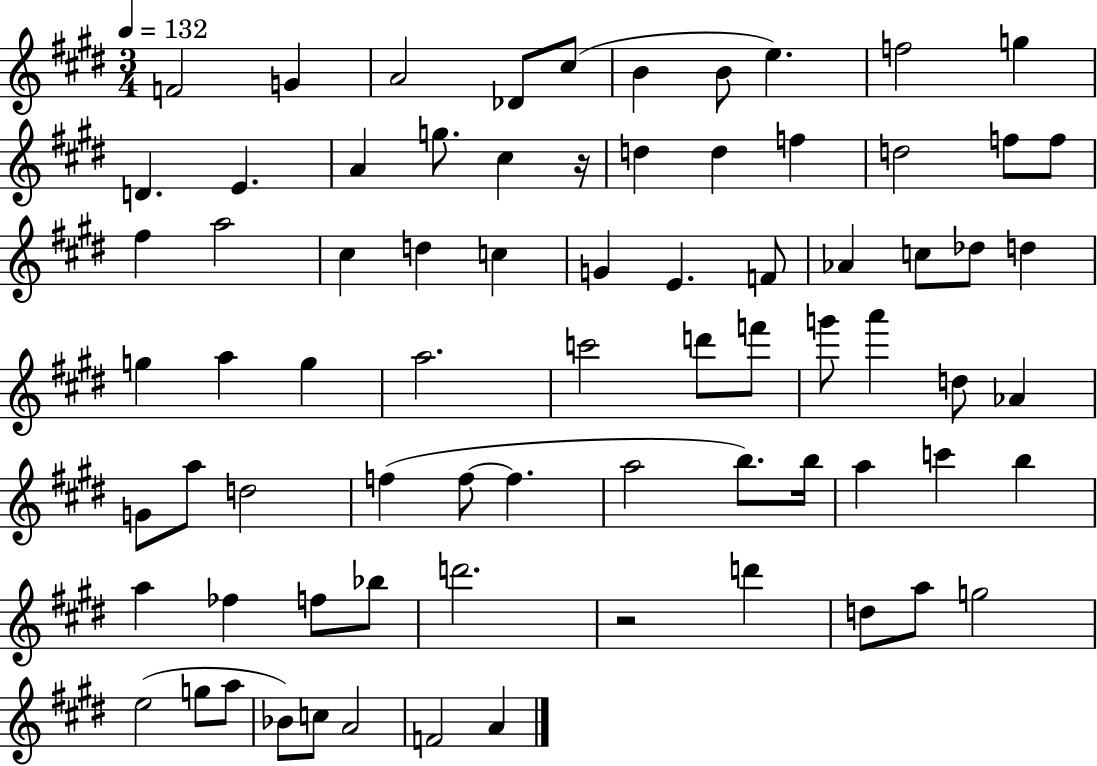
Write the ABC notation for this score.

X:1
T:
M:3/4
L:1/8
Q:1/4=132
K:E
=F4 =G2 | A4 _D (c | B2 B e3) | =f4 =g2 |
=D3 E3 | A2 =g3/2 c2 z/2 | =d2 =d2 =f2 | =d4 =f =f |
f2 a4 | c2 =d2 =c2 | =G2 E3 =F | _A2 =c _d =d2 |
=g2 a2 =g2 | a6 | =c'4 =d' =f' | =g' a'2 =d _A2 |
=G a =d4 | (=f2 =f- =f3 | a4 b3/2) b/2 | a2 =c'2 b2 |
a2 _f2 =f _b | =d'6 | z4 =d'2 | =d a =g4 |
(e4 =g a | _B) =c A4 | =F4 A2 |]